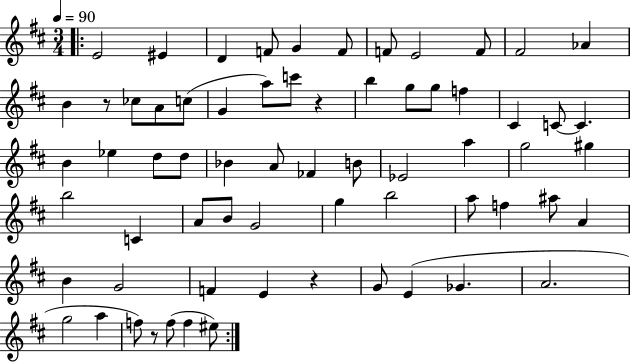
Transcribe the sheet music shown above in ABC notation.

X:1
T:
M:3/4
L:1/8
Q:1/4=90
K:D
|: E4 ^E2 | D2 =F G2 =F | =F E4 =F | F4 _A2 |
B2 z _c A (=c | G2 a) =c' z2 | b2 g g =f2 | C2 =C- =C3 |
B2 _e2 d d | _B2 A _F2 =B | _E4 a2 | g4 ^g2 |
b4 =C2 | A B G4 | g2 b4 | a =f2 ^a =A2 |
B2 G4 | =F2 E2 z2 | G (E2 _G3 | A6 |
g4 a2 | =f) z (=f =f2 ^e) :|